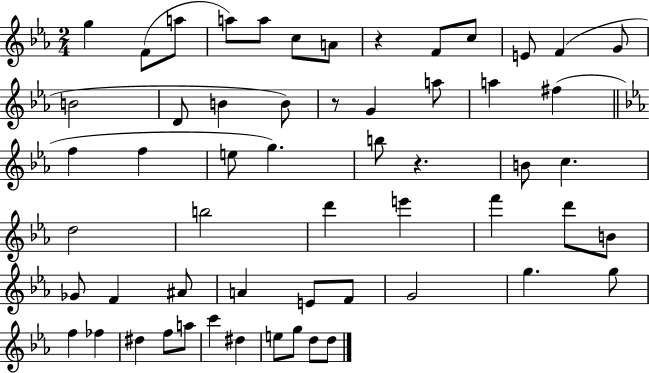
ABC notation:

X:1
T:
M:2/4
L:1/8
K:Eb
g2 (F =a | =a) =a c =A | z2 F c | =E (F2 G |
=B4 | D =B2 =B) | z G2 =a | =a2 (^f2 ||
K:Cm
f2 f2 | =e g3) | =b z3 | =B c3 |
d4 | =b4 | d'2 =e'2 | f'2 d' =B |
_G F2 ^A | =A2 =E F | G4 | g3 g |
f2 _f2 | ^d2 f =a | c'2 ^d2 | =e g d d |]